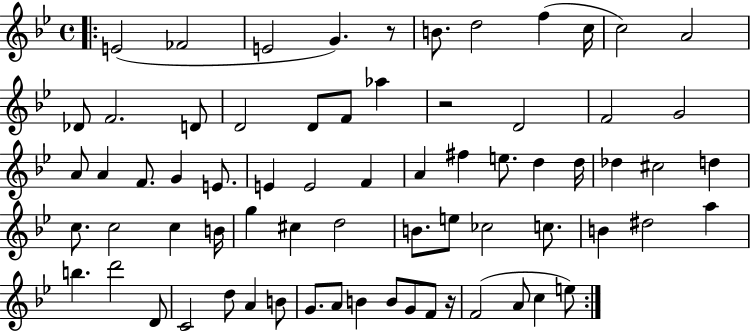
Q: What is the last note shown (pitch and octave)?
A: E5